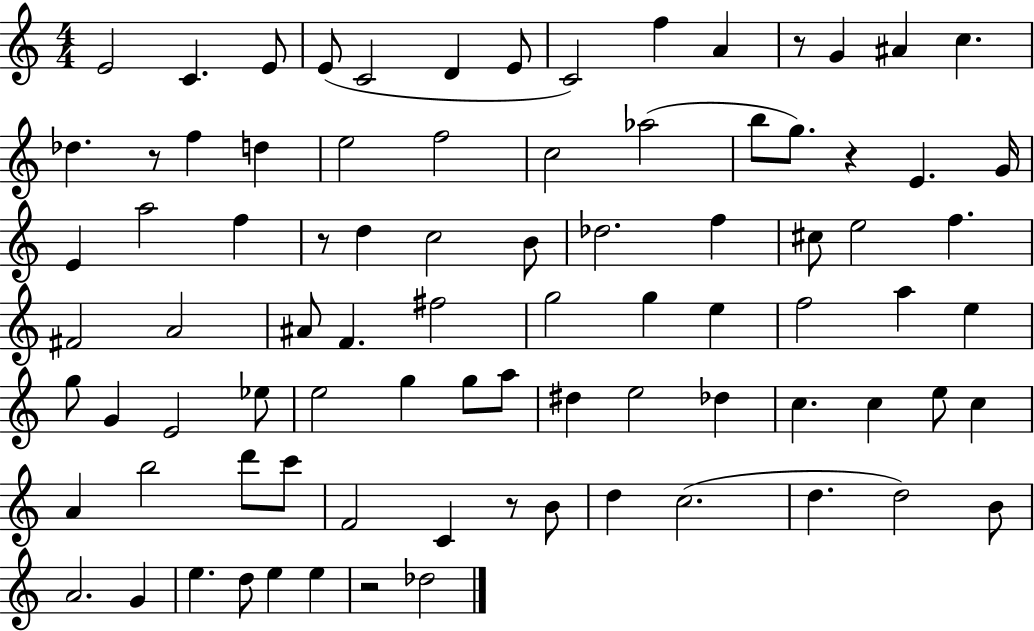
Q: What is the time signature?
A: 4/4